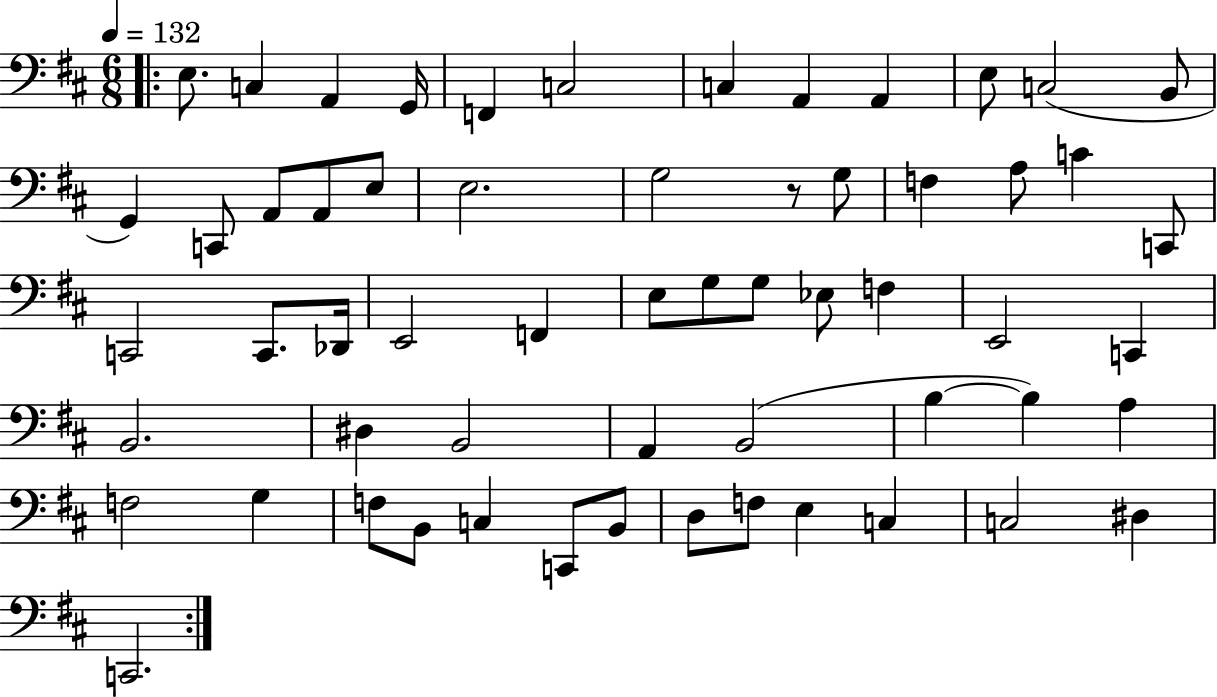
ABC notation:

X:1
T:
M:6/8
L:1/8
Q:1/4=132
K:D clef=bass
|: E,3/2 =C,2 A,,2 G,,/2 | =F,,2 =C,4 | =C,2 A,,2 A,,2 | E, (=C,4 B,, |
G,,2) =C,, A,, A,, E, | E,6 | G,4 z G, | =F,2 A, =C2 =C,, |
=C,,4 =C,,3/2 _D,,/2 | E,,4 =F,,2 | E, G, G, _E, =F,2 | E,,4 =C,,2 |
B,,6 | ^D,2 B,,4 | A,,2 (B,,4 | B,2- B,2) A,2 |
=F,4 G,2 | =F, B,, =C,2 =C,, B,, | D, =F, E,2 =C,2 | =C,4 ^D,2 |
=C,,6 :|